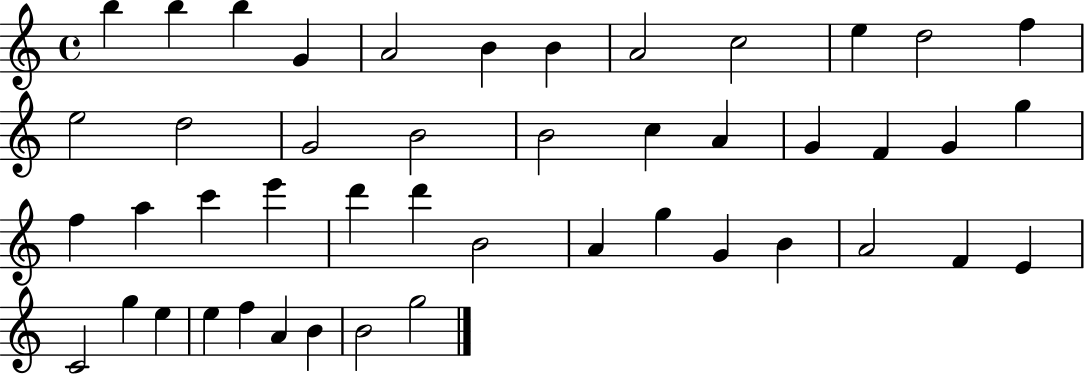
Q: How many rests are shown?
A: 0